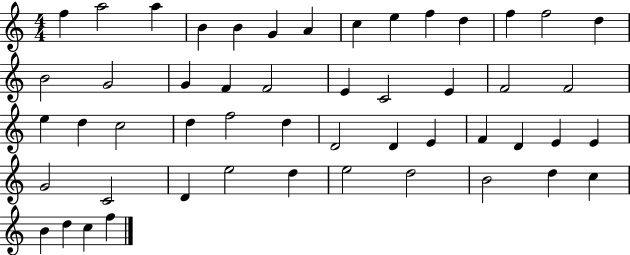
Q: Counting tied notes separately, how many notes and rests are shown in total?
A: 51